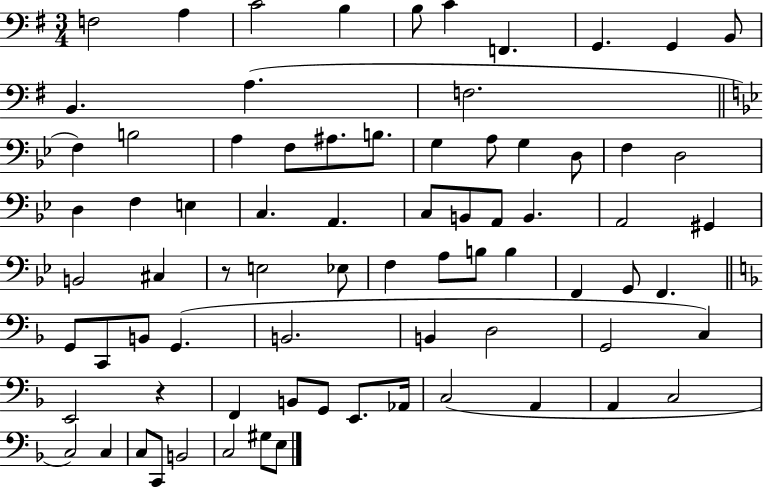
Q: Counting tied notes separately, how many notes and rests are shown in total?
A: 76